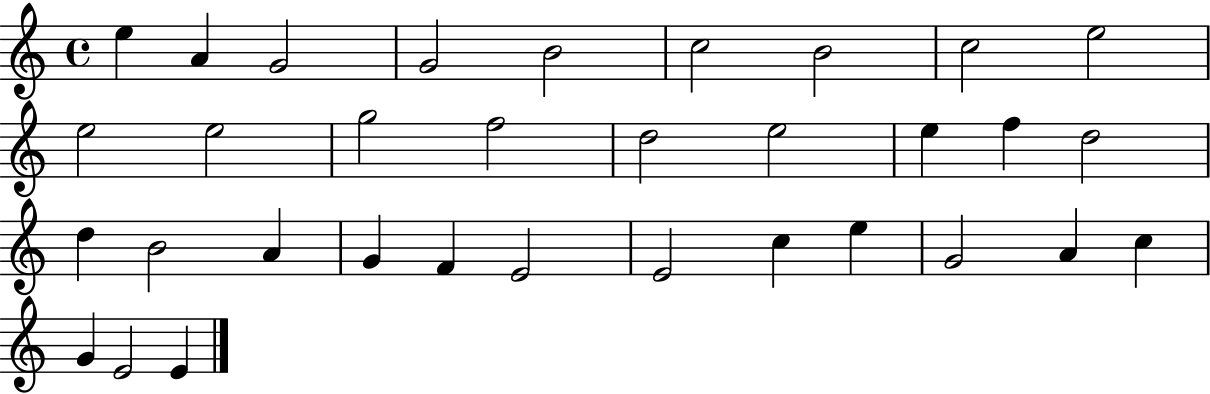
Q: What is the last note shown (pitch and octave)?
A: E4